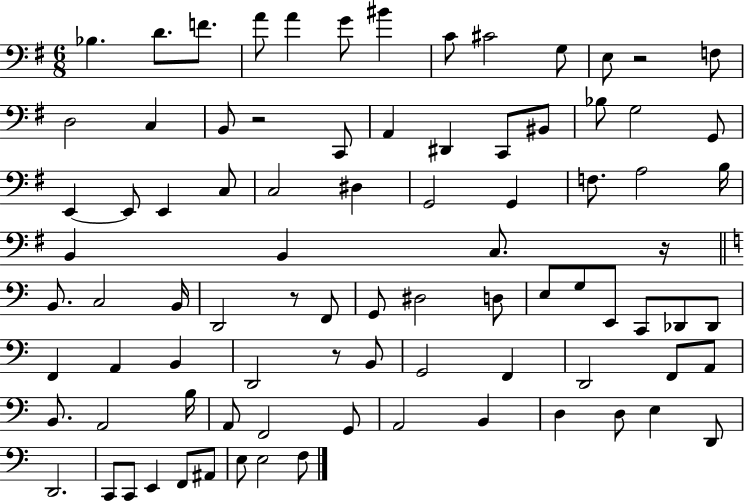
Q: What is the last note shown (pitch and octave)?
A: F3